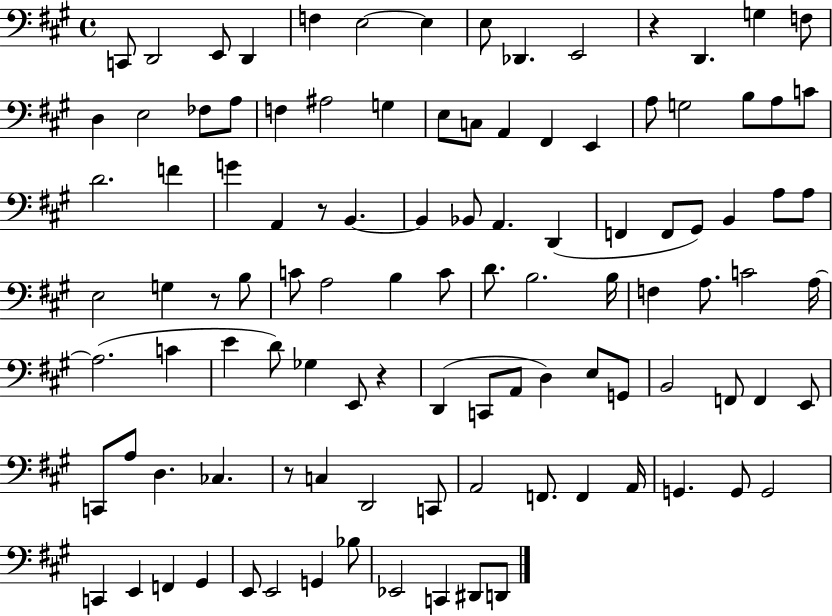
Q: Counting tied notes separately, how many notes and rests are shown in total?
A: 106